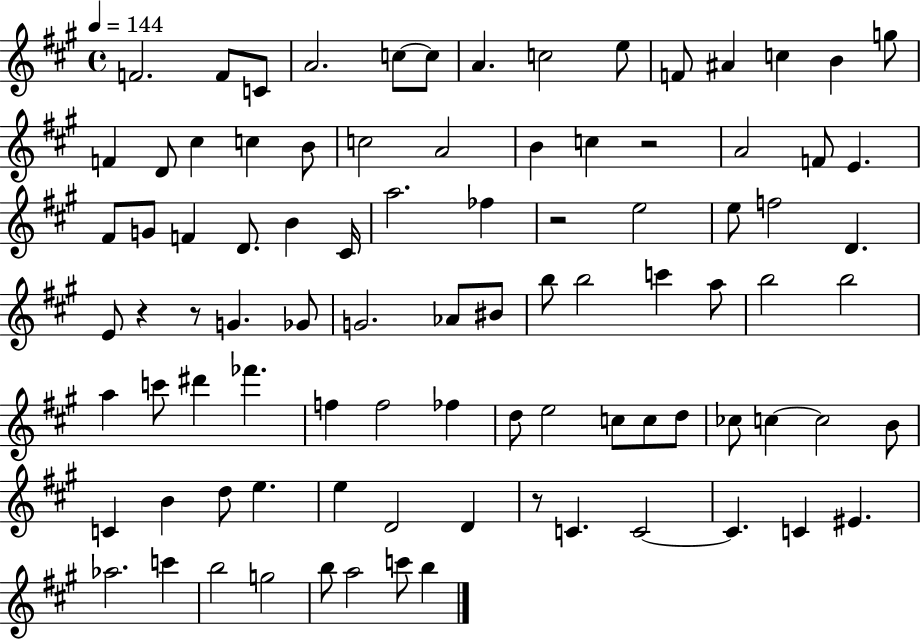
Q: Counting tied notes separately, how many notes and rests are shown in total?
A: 91